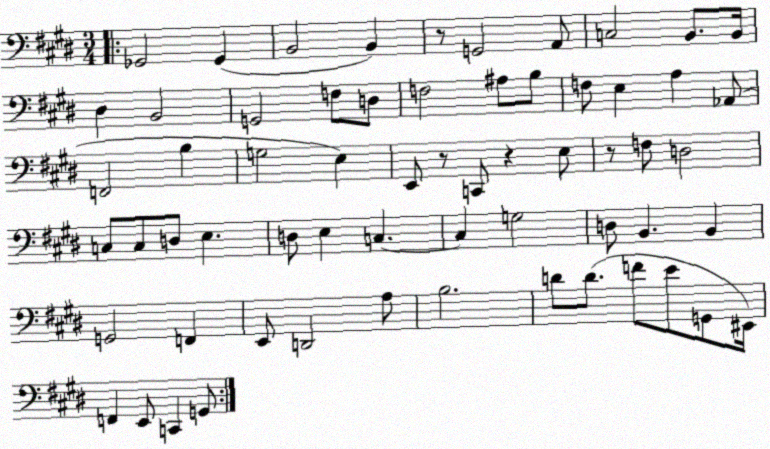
X:1
T:
M:3/4
L:1/8
K:E clef=bass
|: _G,,4 (_G,,2 | B,,4 B,,2) | z =G,,4 A,, | =C,4 B,,3/2 B,,/2 |
D,2 B,,4 | =G,,4 =F, =D, | =F,4 ^A, B, | =F, E,2 A,2 (_A,, |
=F,,4 B,2 | =G,4 E,2) | E,, z =C,, z2 E, | z =F, =D,4 |
=C, =C, =D, E,3 | =D, E,2 =C,3- | =C,2 =G,4 | =D, B,,3 B,,2 |
=G,,4 =F,,2 | E,, =D,,4 A, | B,6 | =D (=D3/2 =F E =G,, ^E,,/2) |
=F,,2 E,, =C,,2 =G,, :|